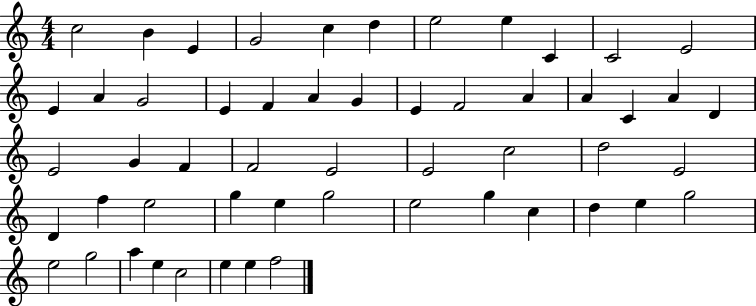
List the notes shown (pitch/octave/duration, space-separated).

C5/h B4/q E4/q G4/h C5/q D5/q E5/h E5/q C4/q C4/h E4/h E4/q A4/q G4/h E4/q F4/q A4/q G4/q E4/q F4/h A4/q A4/q C4/q A4/q D4/q E4/h G4/q F4/q F4/h E4/h E4/h C5/h D5/h E4/h D4/q F5/q E5/h G5/q E5/q G5/h E5/h G5/q C5/q D5/q E5/q G5/h E5/h G5/h A5/q E5/q C5/h E5/q E5/q F5/h